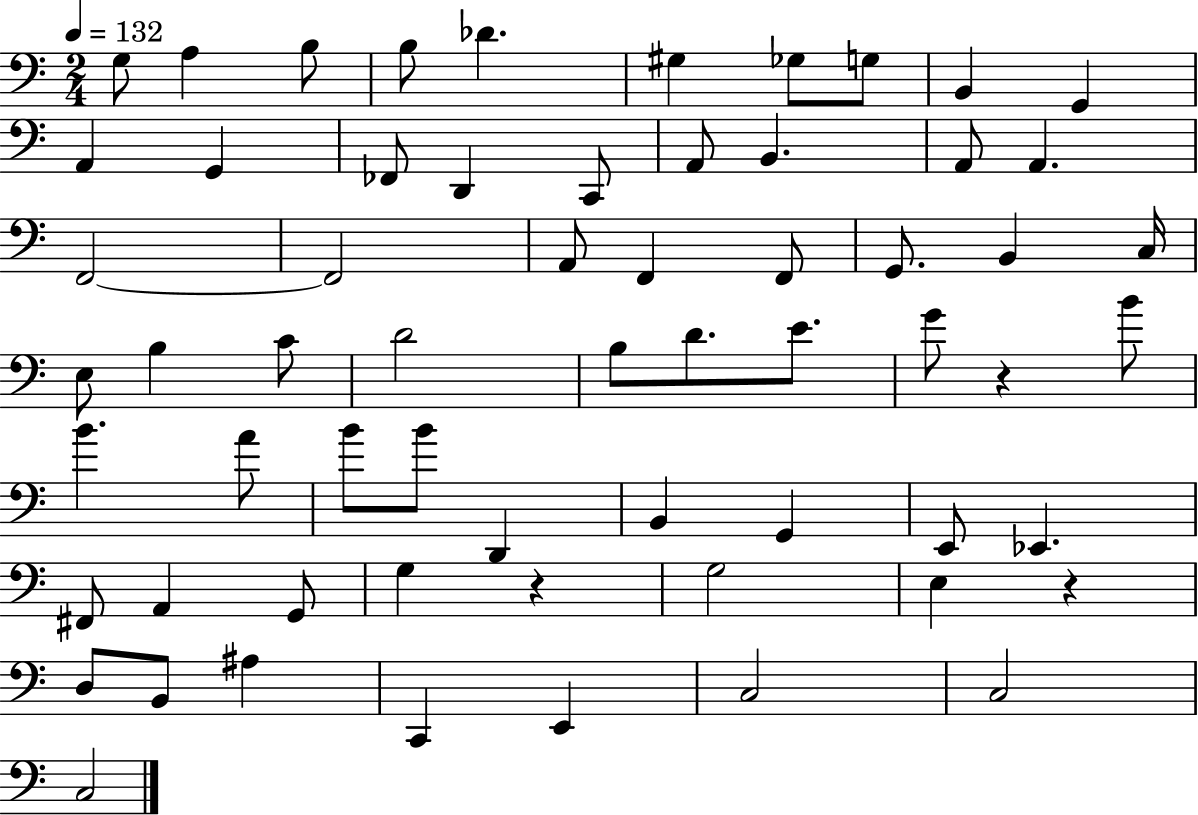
{
  \clef bass
  \numericTimeSignature
  \time 2/4
  \key c \major
  \tempo 4 = 132
  g8 a4 b8 | b8 des'4. | gis4 ges8 g8 | b,4 g,4 | \break a,4 g,4 | fes,8 d,4 c,8 | a,8 b,4. | a,8 a,4. | \break f,2~ | f,2 | a,8 f,4 f,8 | g,8. b,4 c16 | \break e8 b4 c'8 | d'2 | b8 d'8. e'8. | g'8 r4 b'8 | \break b'4. a'8 | b'8 b'8 d,4 | b,4 g,4 | e,8 ees,4. | \break fis,8 a,4 g,8 | g4 r4 | g2 | e4 r4 | \break d8 b,8 ais4 | c,4 e,4 | c2 | c2 | \break c2 | \bar "|."
}